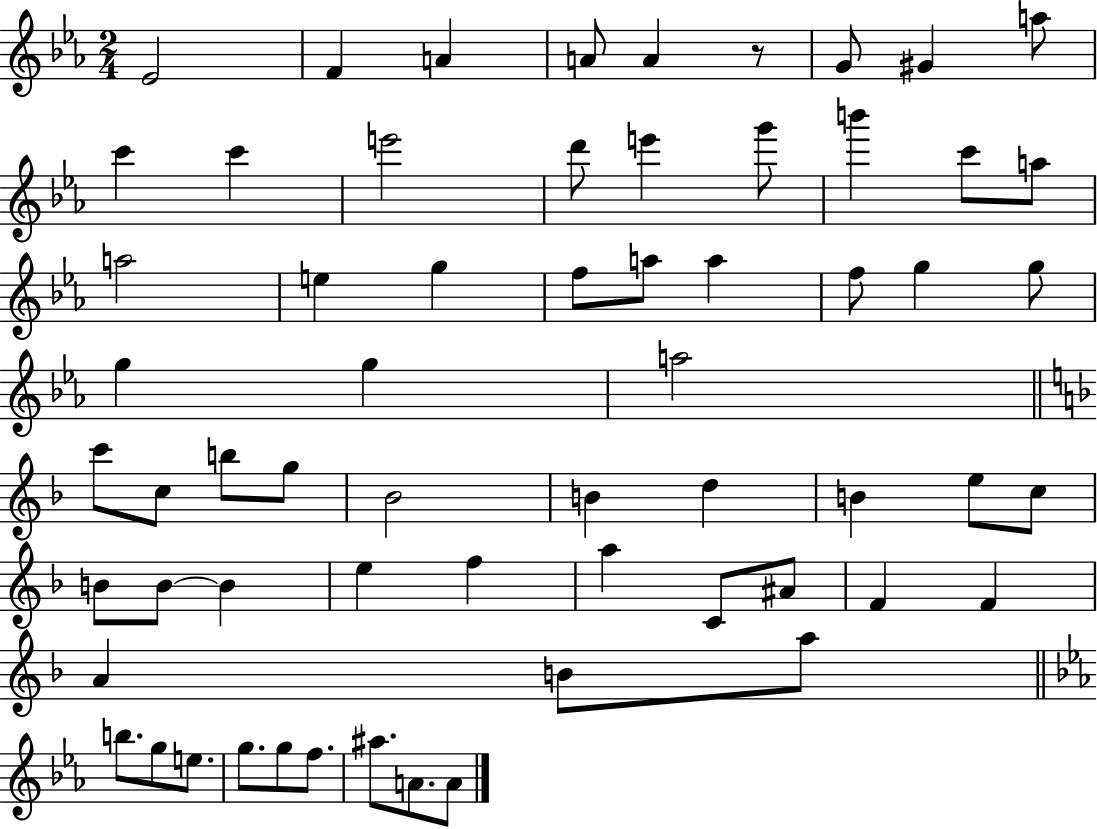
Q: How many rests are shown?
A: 1